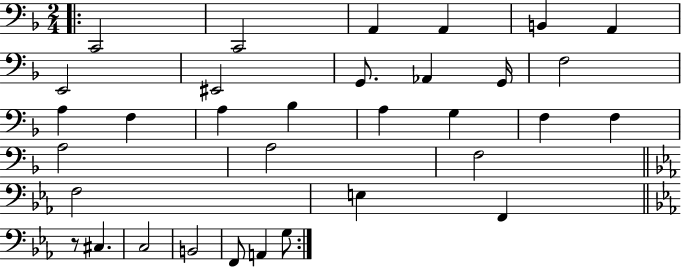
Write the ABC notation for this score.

X:1
T:
M:2/4
L:1/8
K:F clef=bass
|: C,,4 | C,,4 | A,,2 A,,2 | =B,,2 A,,2 |
E,,4 | ^E,,4 | G,,3/2 _A,,2 G,,/2 | F,4 |
A,2 F,2 | A,2 B,2 | A,2 G,2 | F,2 F,2 |
A,4 | A,4 | F,4 ||
K:Eb clef=bass
F,4 | =E,2 F,,2 ||
K:Cm clef=bass
z ^C,3 | C,4 | =B,,4 | F,, =A,,2 G, :|